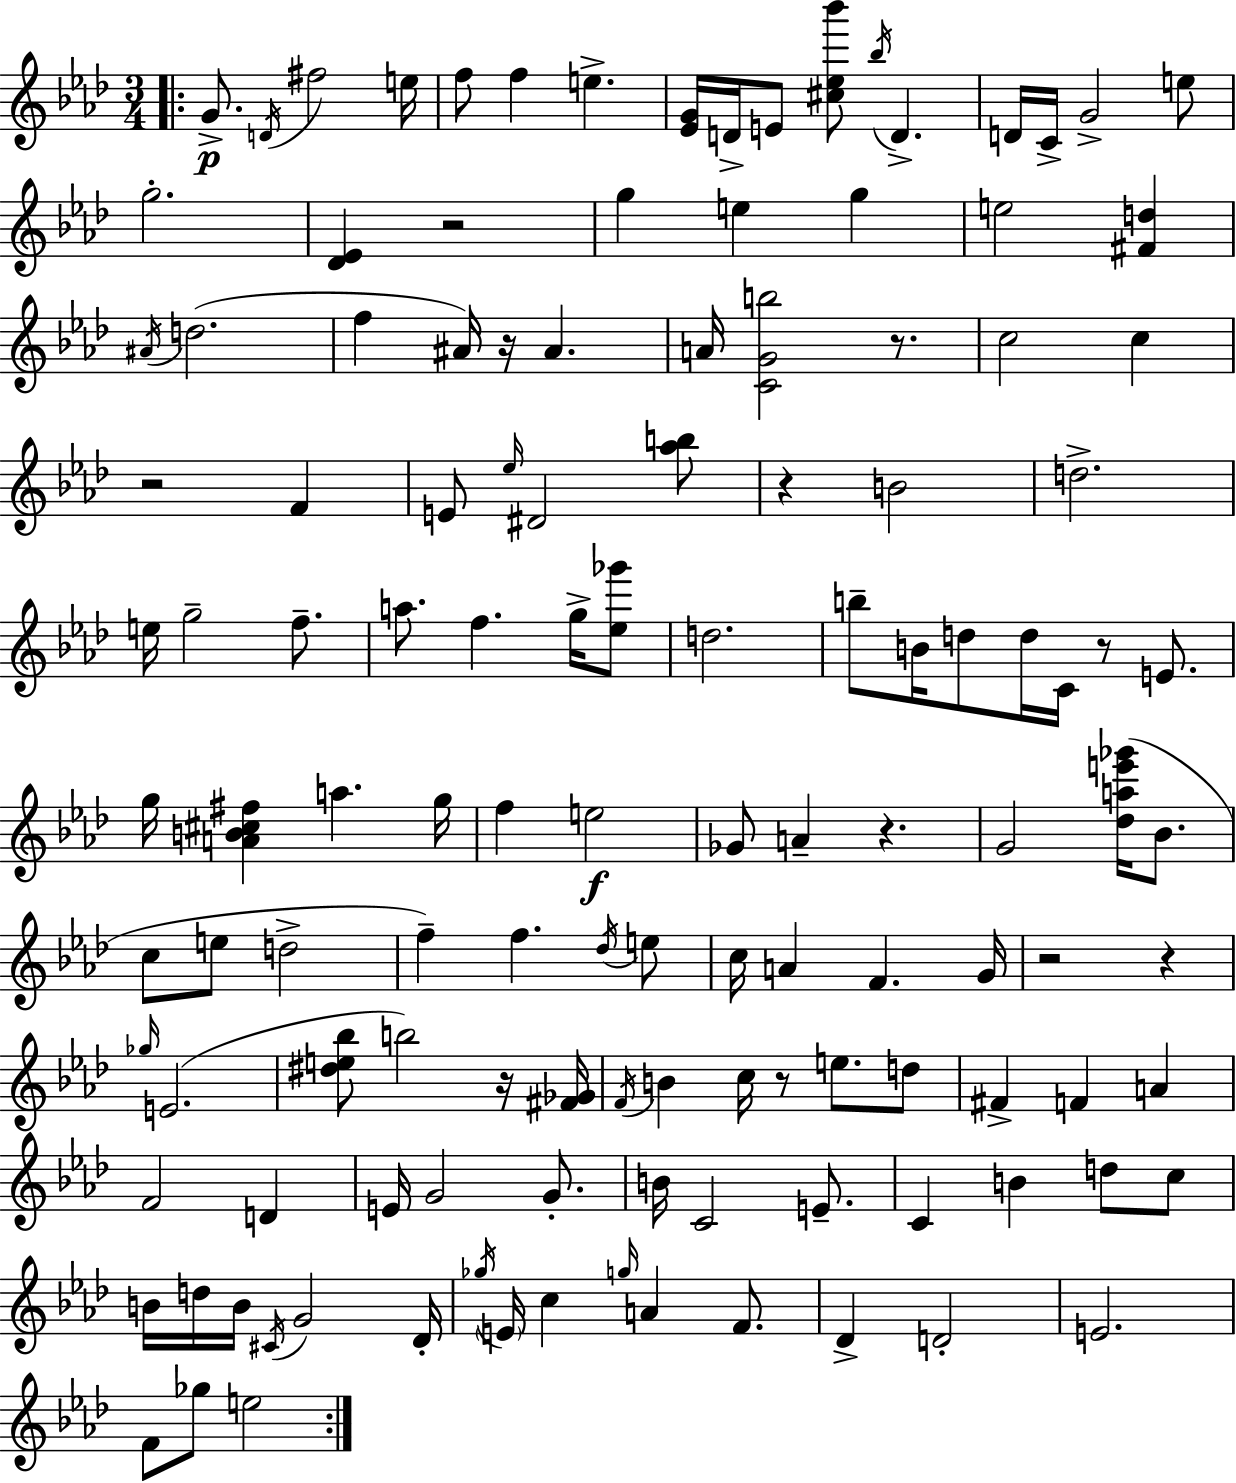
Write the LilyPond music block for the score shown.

{
  \clef treble
  \numericTimeSignature
  \time 3/4
  \key f \minor
  \repeat volta 2 { \bar ".|:" g'8.->\p \acciaccatura { d'16 } fis''2 e''16 | f''8 f''4 e''4.-> | <ees' g'>16 d'16-> e'8 <cis'' ees'' bes'''>8 \acciaccatura { bes''16 } d'4.-> | d'16 c'16-> g'2-> e''8 | \break g''2.-. | <des' ees'>4 r2 | g''4 e''4 g''4 | e''2 <fis' d''>4 | \break \acciaccatura { ais'16 }( d''2. | f''4 ais'16) r16 ais'4. | a'16 <c' g' b''>2 r8. | c''2 c''4 | \break r2 f'4 | e'8 \grace { ees''16 } dis'2 <aes'' b''>8 | r4 b'2 | d''2.-> | \break e''16 g''2-- f''8.-- | a''8. f''4. g''16-> <ees'' ges'''>8 | d''2. | b''8-- b'16 d''8 d''16 c'16 r8 e'8. | \break g''16 <a' b' cis'' fis''>4 a''4. g''16 | f''4 e''2\f | ges'8 a'4-- r4. | g'2 <des'' a'' e''' ges'''>16( bes'8. | \break c''8 e''8 d''2-> | f''4--) f''4. \acciaccatura { des''16 } e''8 | c''16 a'4 f'4. g'16 | r2 r4 | \break \grace { ges''16 } e'2.( | <dis'' e'' bes''>8 b''2) r16 <fis' ges'>16 | \acciaccatura { f'16 } b'4 c''16 r8 e''8. d''8 | fis'4-> f'4 a'4 | \break f'2 d'4 | e'16 g'2 g'8.-. | b'16 c'2 e'8.-- | c'4 b'4 d''8 c''8 | \break b'16 d''16 b'16 \acciaccatura { cis'16 } g'2 des'16-. | \acciaccatura { ges''16 } \parenthesize e'16 c''4 \grace { g''16 } a'4 f'8. | des'4-> d'2-. | e'2. | \break f'8 ges''8 e''2 | }
}